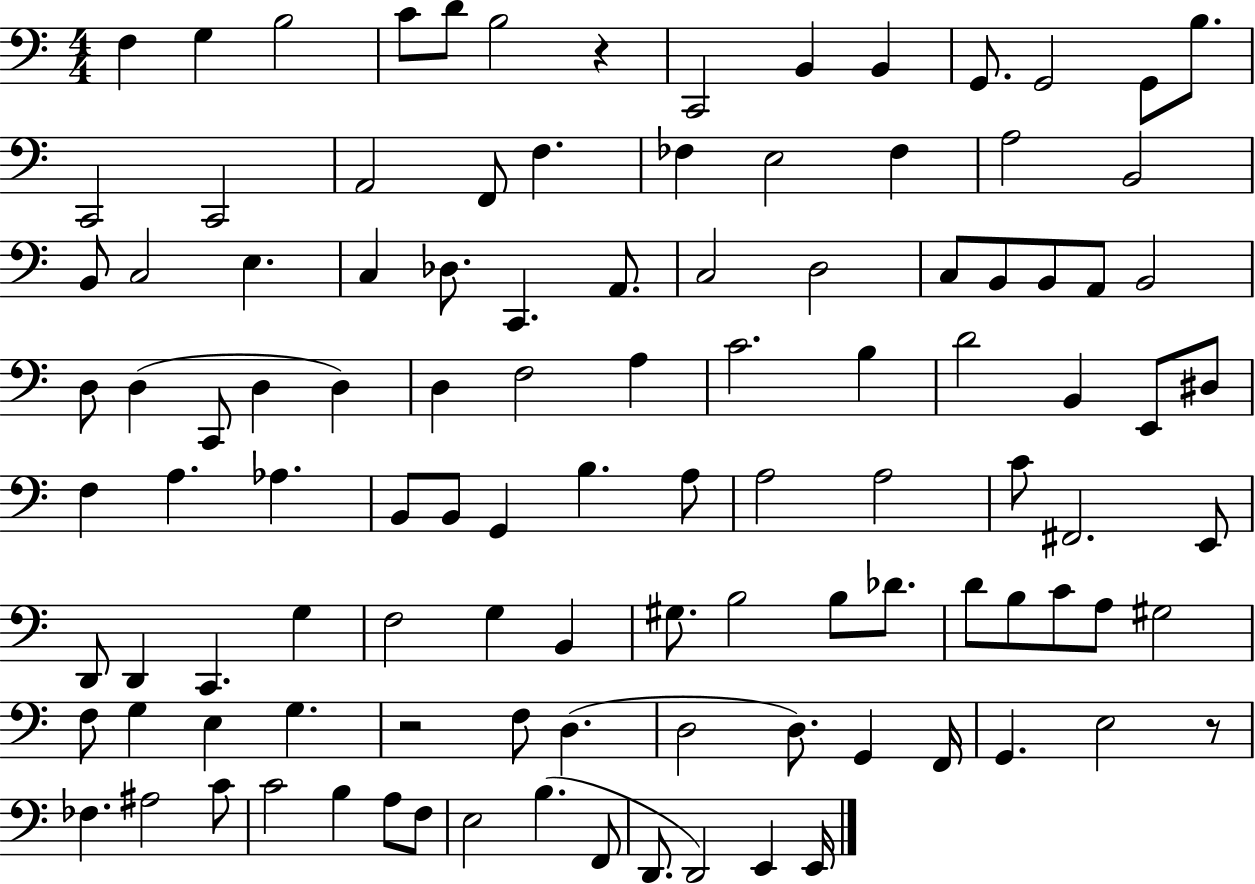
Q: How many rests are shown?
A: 3